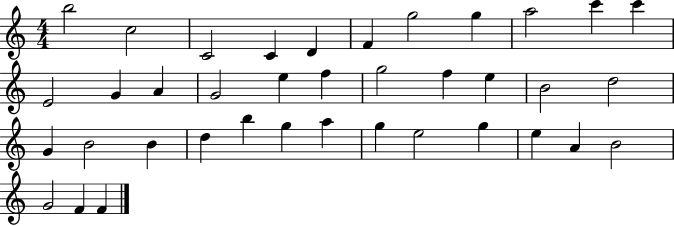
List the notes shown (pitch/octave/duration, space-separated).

B5/h C5/h C4/h C4/q D4/q F4/q G5/h G5/q A5/h C6/q C6/q E4/h G4/q A4/q G4/h E5/q F5/q G5/h F5/q E5/q B4/h D5/h G4/q B4/h B4/q D5/q B5/q G5/q A5/q G5/q E5/h G5/q E5/q A4/q B4/h G4/h F4/q F4/q